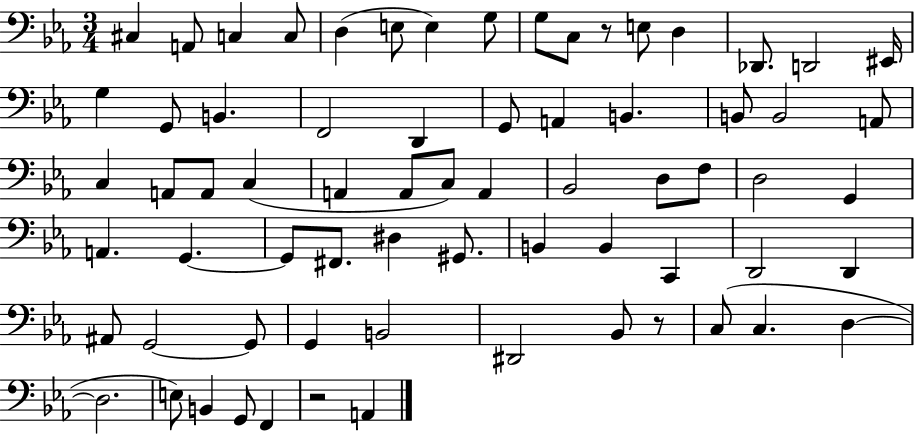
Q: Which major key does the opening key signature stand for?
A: Eb major